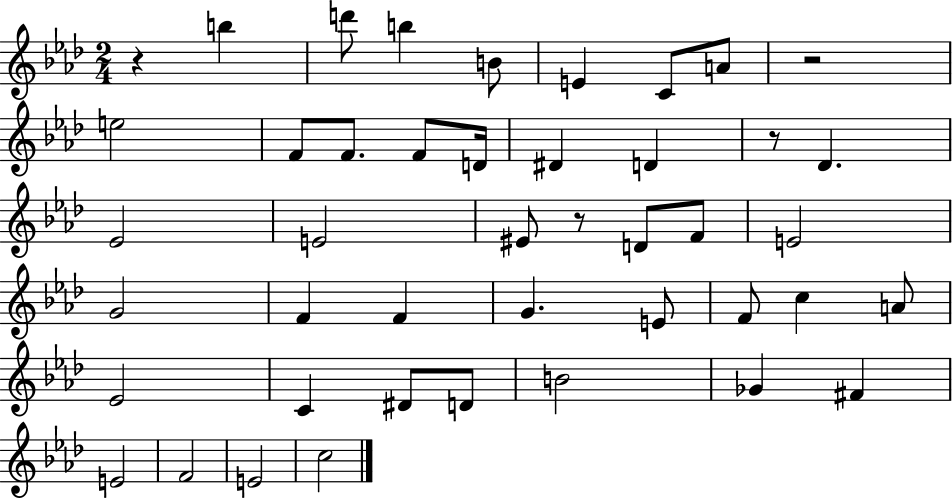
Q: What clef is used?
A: treble